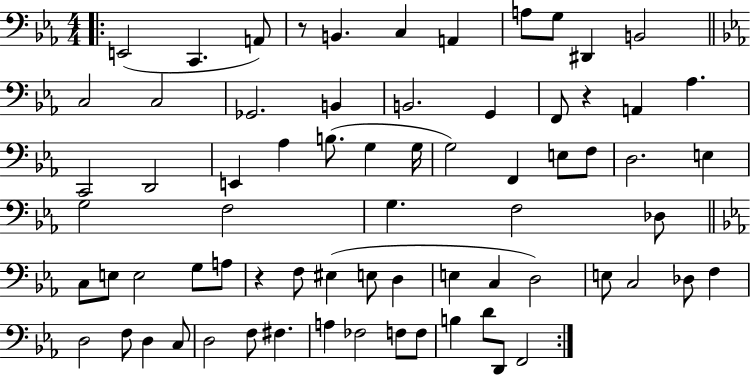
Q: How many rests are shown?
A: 3